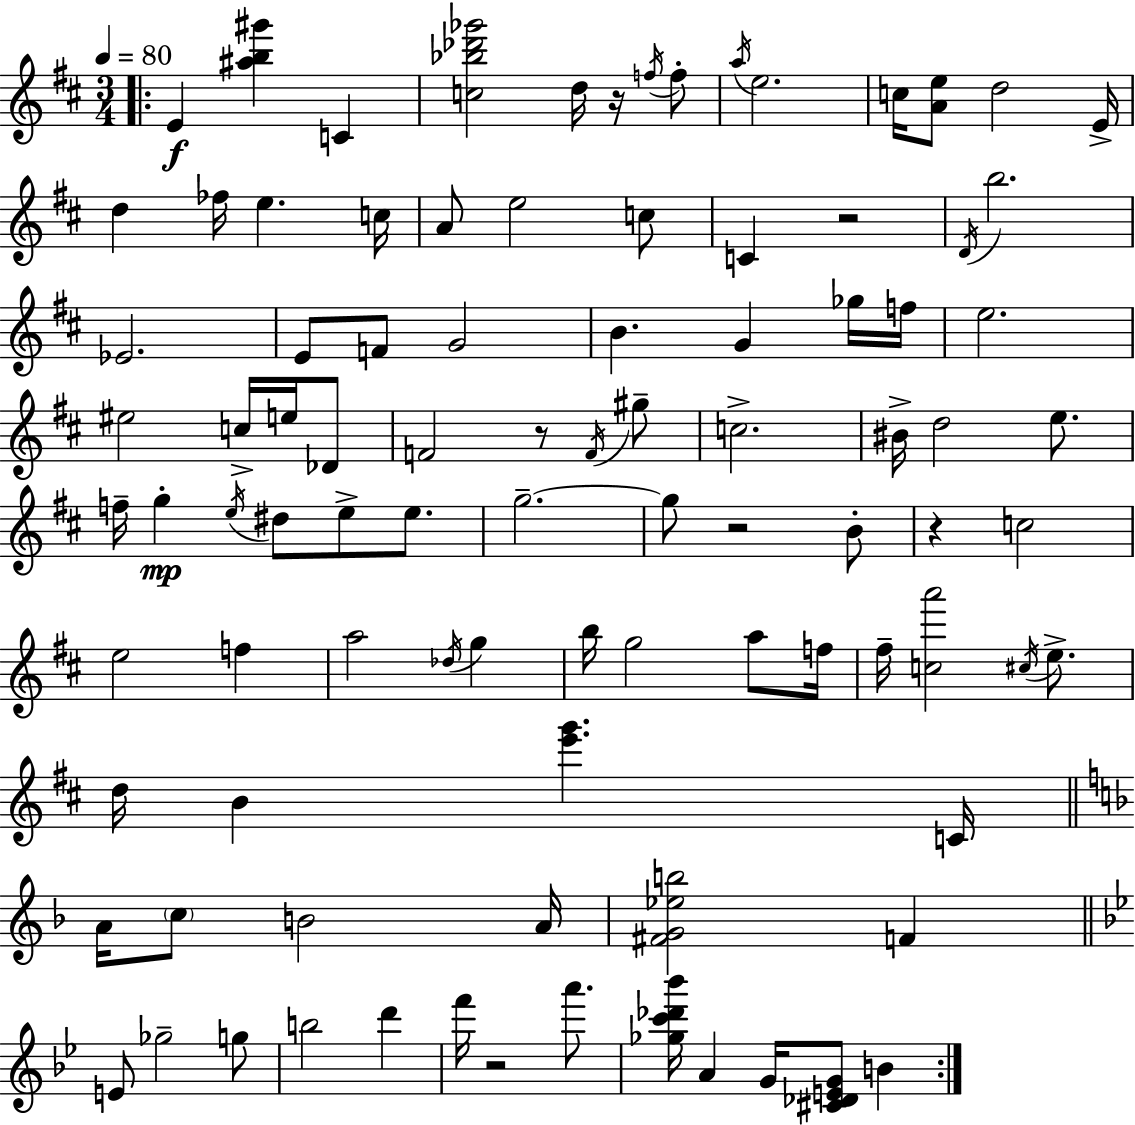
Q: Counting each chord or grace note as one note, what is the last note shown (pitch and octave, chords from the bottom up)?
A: B4